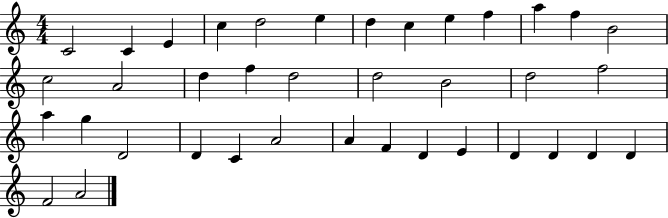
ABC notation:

X:1
T:
M:4/4
L:1/8
K:C
C4 C2 E2 | c2 d4 e2 | d2 c2 e2 f2 | a2 f2 B4 |
c4 A4 | d2 f2 d4 | d4 B4 | d4 f4 |
a2 g2 D4 | D2 C2 A4 | A2 F2 D2 E2 | D2 D2 D2 D2 |
F4 A4 |]